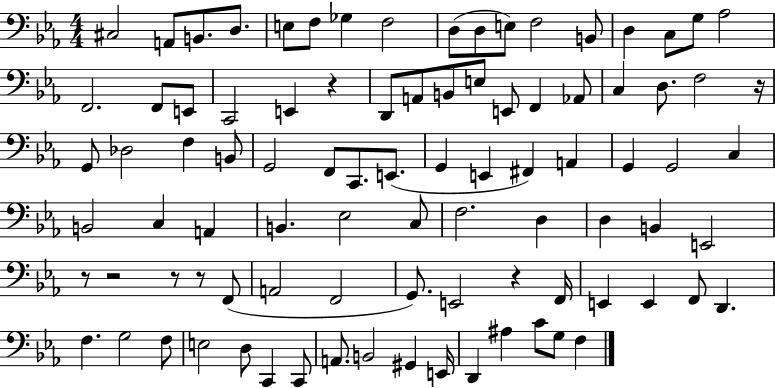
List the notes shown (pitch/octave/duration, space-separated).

C#3/h A2/e B2/e. D3/e. E3/e F3/e Gb3/q F3/h D3/e D3/e E3/e F3/h B2/e D3/q C3/e G3/e Ab3/h F2/h. F2/e E2/e C2/h E2/q R/q D2/e A2/e B2/e E3/e E2/e F2/q Ab2/e C3/q D3/e. F3/h R/s G2/e Db3/h F3/q B2/e G2/h F2/e C2/e. E2/e. G2/q E2/q F#2/q A2/q G2/q G2/h C3/q B2/h C3/q A2/q B2/q. Eb3/h C3/e F3/h. D3/q D3/q B2/q E2/h R/e R/h R/e R/e F2/e A2/h F2/h G2/e. E2/h R/q F2/s E2/q E2/q F2/e D2/q. F3/q. G3/h F3/e E3/h D3/e C2/q C2/e A2/e. B2/h G#2/q E2/s D2/q A#3/q C4/e G3/e F3/q